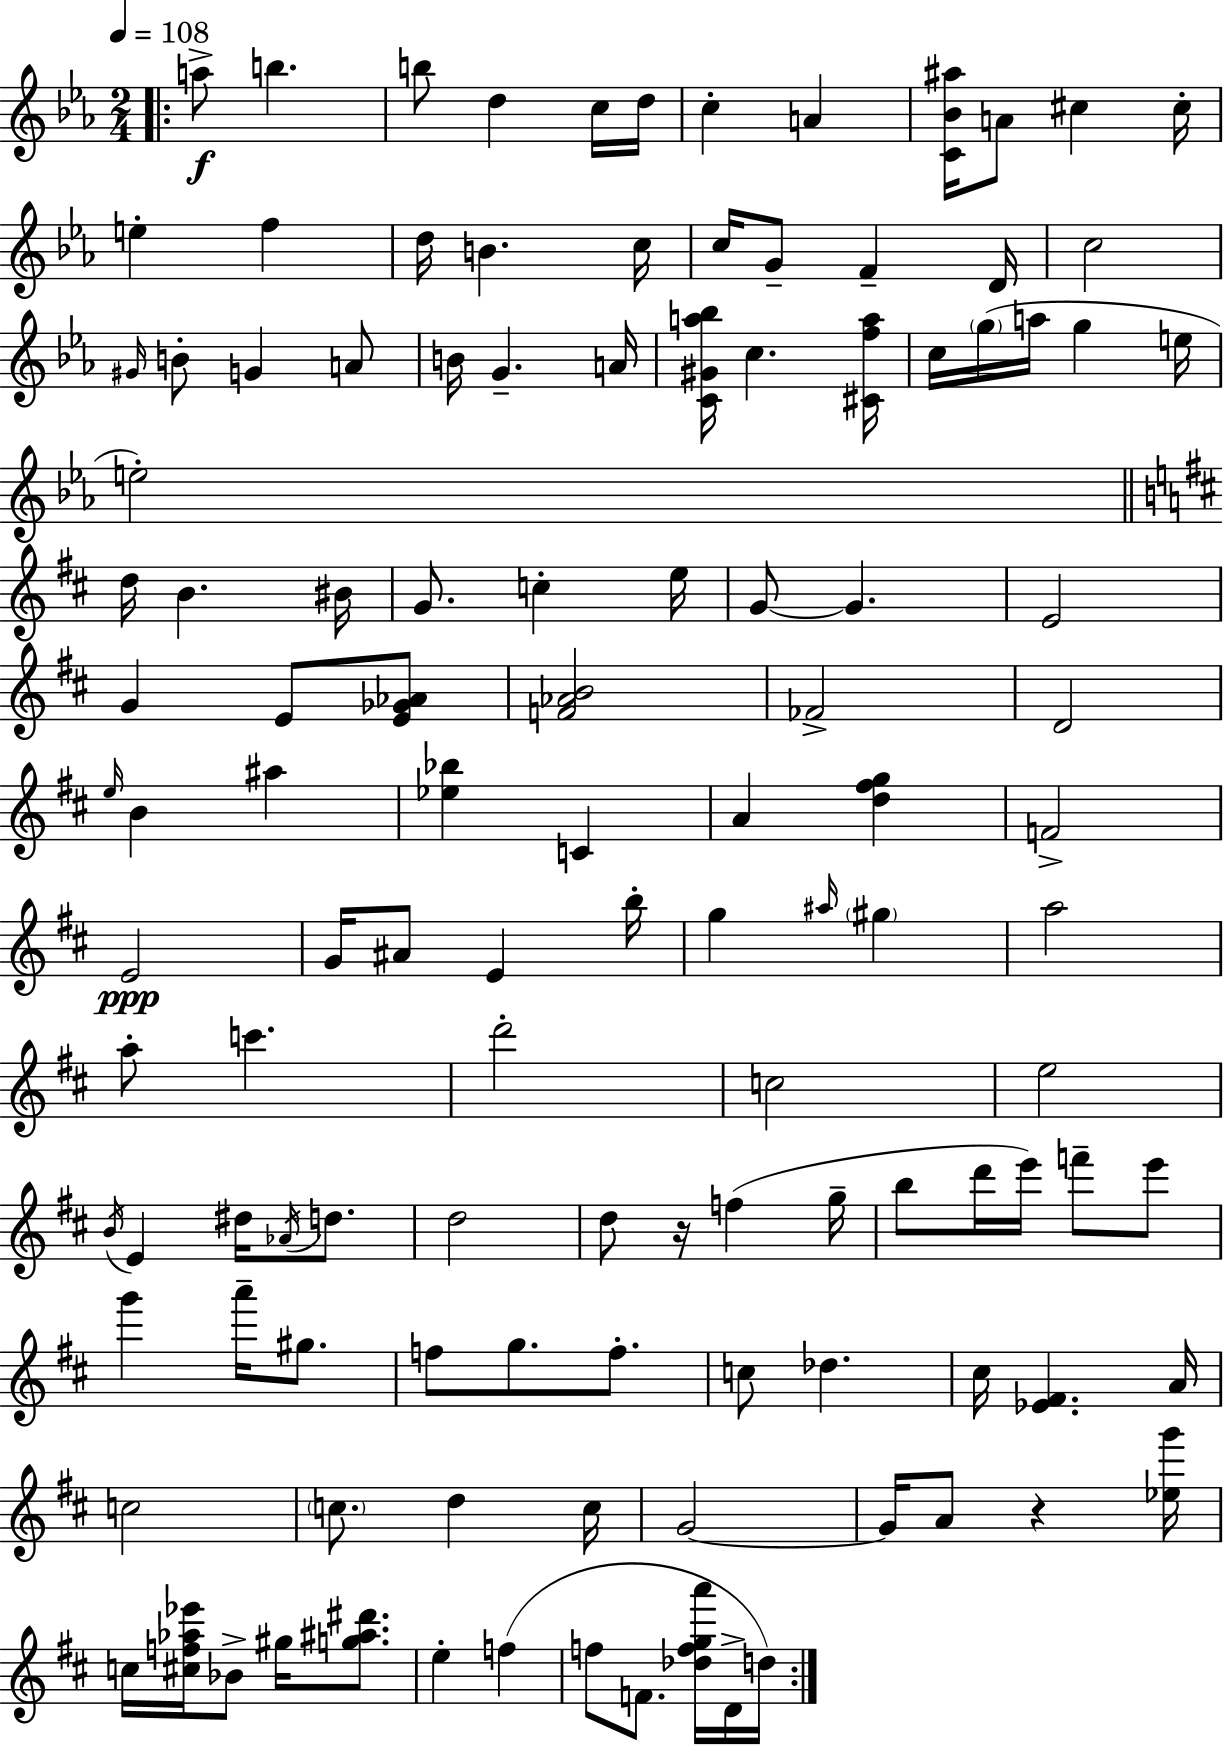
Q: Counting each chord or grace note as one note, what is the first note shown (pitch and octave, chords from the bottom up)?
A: A5